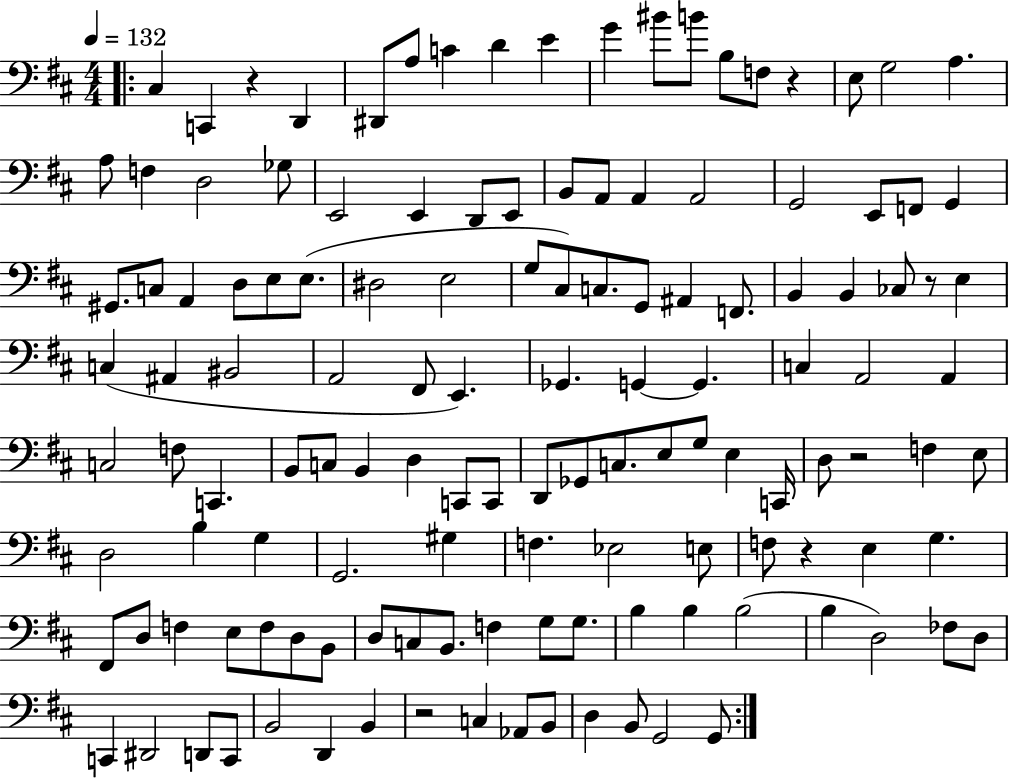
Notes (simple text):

C#3/q C2/q R/q D2/q D#2/e A3/e C4/q D4/q E4/q G4/q B#4/e B4/e B3/e F3/e R/q E3/e G3/h A3/q. A3/e F3/q D3/h Gb3/e E2/h E2/q D2/e E2/e B2/e A2/e A2/q A2/h G2/h E2/e F2/e G2/q G#2/e. C3/e A2/q D3/e E3/e E3/e. D#3/h E3/h G3/e C#3/e C3/e. G2/e A#2/q F2/e. B2/q B2/q Cb3/e R/e E3/q C3/q A#2/q B#2/h A2/h F#2/e E2/q. Gb2/q. G2/q G2/q. C3/q A2/h A2/q C3/h F3/e C2/q. B2/e C3/e B2/q D3/q C2/e C2/e D2/e Gb2/e C3/e. E3/e G3/e E3/q C2/s D3/e R/h F3/q E3/e D3/h B3/q G3/q G2/h. G#3/q F3/q. Eb3/h E3/e F3/e R/q E3/q G3/q. F#2/e D3/e F3/q E3/e F3/e D3/e B2/e D3/e C3/e B2/e. F3/q G3/e G3/e. B3/q B3/q B3/h B3/q D3/h Fb3/e D3/e C2/q D#2/h D2/e C2/e B2/h D2/q B2/q R/h C3/q Ab2/e B2/e D3/q B2/e G2/h G2/e